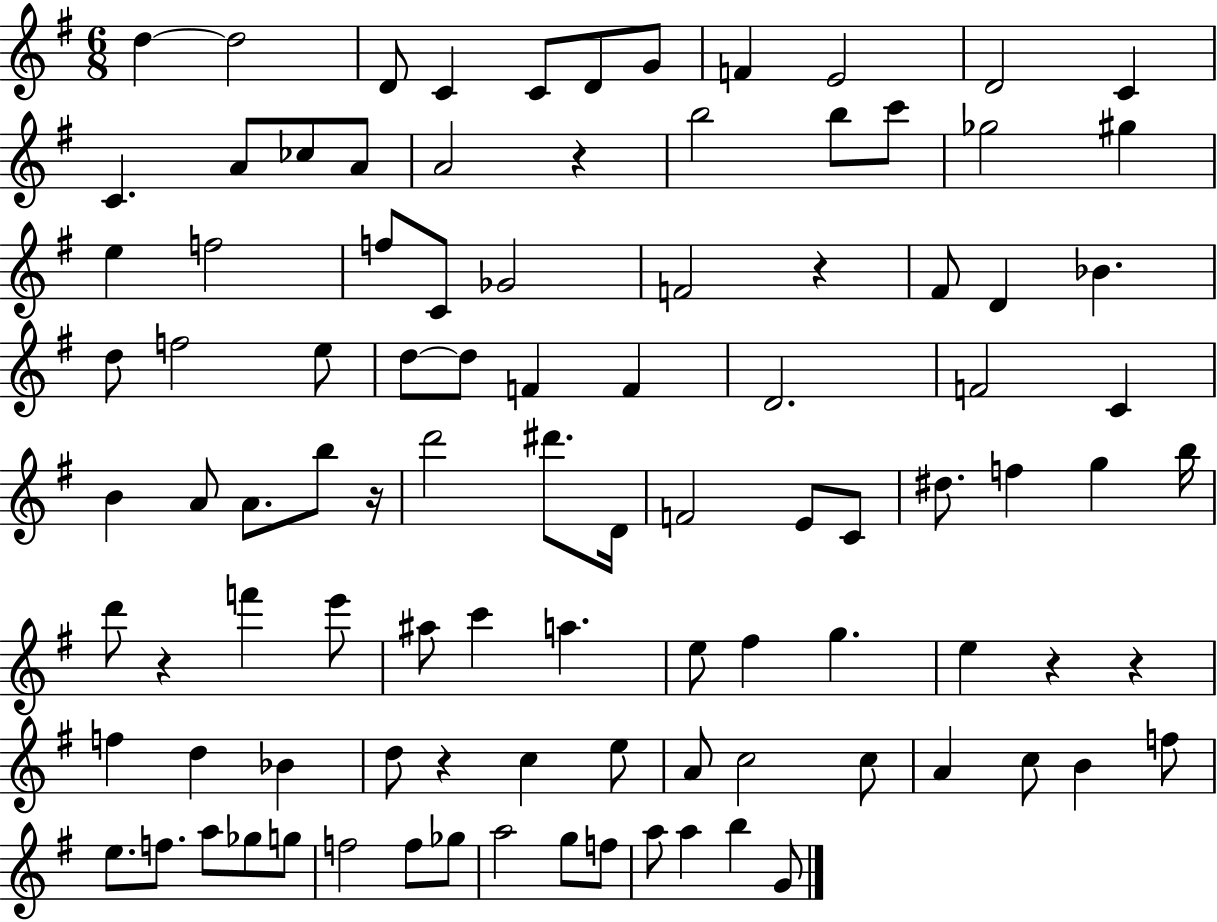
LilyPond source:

{
  \clef treble
  \numericTimeSignature
  \time 6/8
  \key g \major
  d''4~ d''2 | d'8 c'4 c'8 d'8 g'8 | f'4 e'2 | d'2 c'4 | \break c'4. a'8 ces''8 a'8 | a'2 r4 | b''2 b''8 c'''8 | ges''2 gis''4 | \break e''4 f''2 | f''8 c'8 ges'2 | f'2 r4 | fis'8 d'4 bes'4. | \break d''8 f''2 e''8 | d''8~ d''8 f'4 f'4 | d'2. | f'2 c'4 | \break b'4 a'8 a'8. b''8 r16 | d'''2 dis'''8. d'16 | f'2 e'8 c'8 | dis''8. f''4 g''4 b''16 | \break d'''8 r4 f'''4 e'''8 | ais''8 c'''4 a''4. | e''8 fis''4 g''4. | e''4 r4 r4 | \break f''4 d''4 bes'4 | d''8 r4 c''4 e''8 | a'8 c''2 c''8 | a'4 c''8 b'4 f''8 | \break e''8. f''8. a''8 ges''8 g''8 | f''2 f''8 ges''8 | a''2 g''8 f''8 | a''8 a''4 b''4 g'8 | \break \bar "|."
}